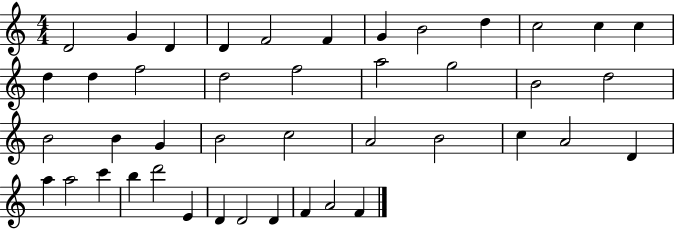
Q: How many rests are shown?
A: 0